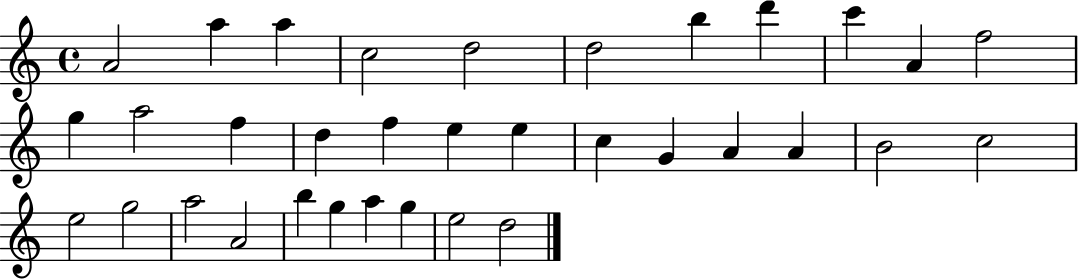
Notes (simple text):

A4/h A5/q A5/q C5/h D5/h D5/h B5/q D6/q C6/q A4/q F5/h G5/q A5/h F5/q D5/q F5/q E5/q E5/q C5/q G4/q A4/q A4/q B4/h C5/h E5/h G5/h A5/h A4/h B5/q G5/q A5/q G5/q E5/h D5/h